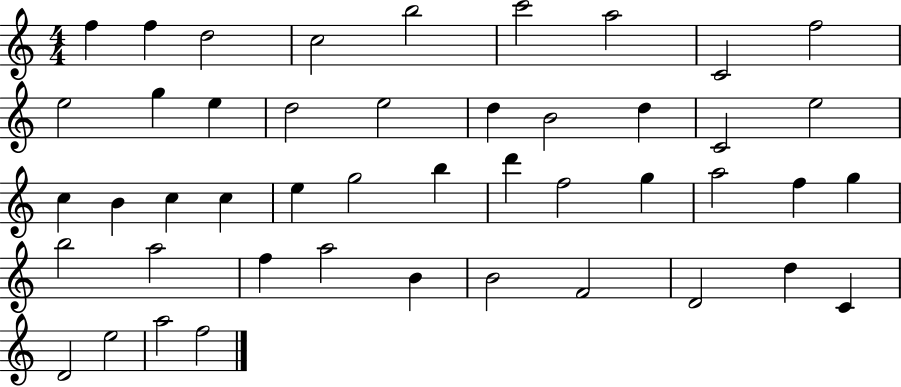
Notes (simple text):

F5/q F5/q D5/h C5/h B5/h C6/h A5/h C4/h F5/h E5/h G5/q E5/q D5/h E5/h D5/q B4/h D5/q C4/h E5/h C5/q B4/q C5/q C5/q E5/q G5/h B5/q D6/q F5/h G5/q A5/h F5/q G5/q B5/h A5/h F5/q A5/h B4/q B4/h F4/h D4/h D5/q C4/q D4/h E5/h A5/h F5/h